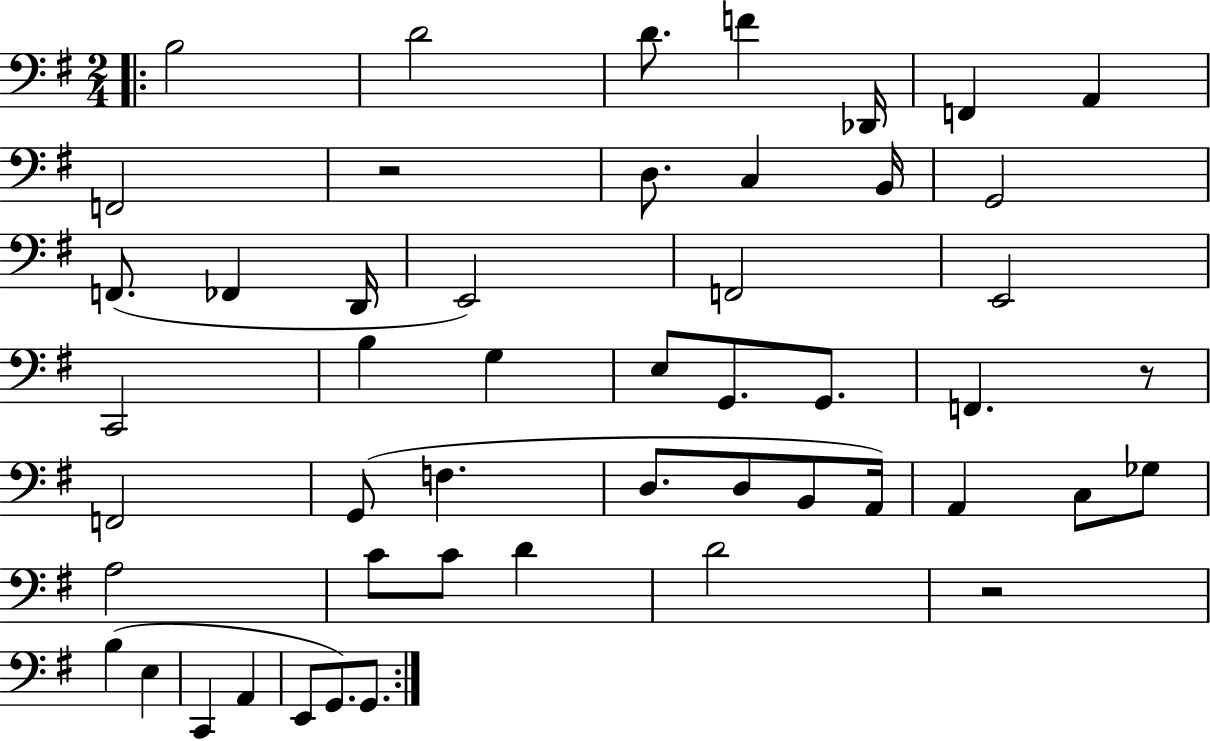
B3/h D4/h D4/e. F4/q Db2/s F2/q A2/q F2/h R/h D3/e. C3/q B2/s G2/h F2/e. Fb2/q D2/s E2/h F2/h E2/h C2/h B3/q G3/q E3/e G2/e. G2/e. F2/q. R/e F2/h G2/e F3/q. D3/e. D3/e B2/e A2/s A2/q C3/e Gb3/e A3/h C4/e C4/e D4/q D4/h R/h B3/q E3/q C2/q A2/q E2/e G2/e. G2/e.